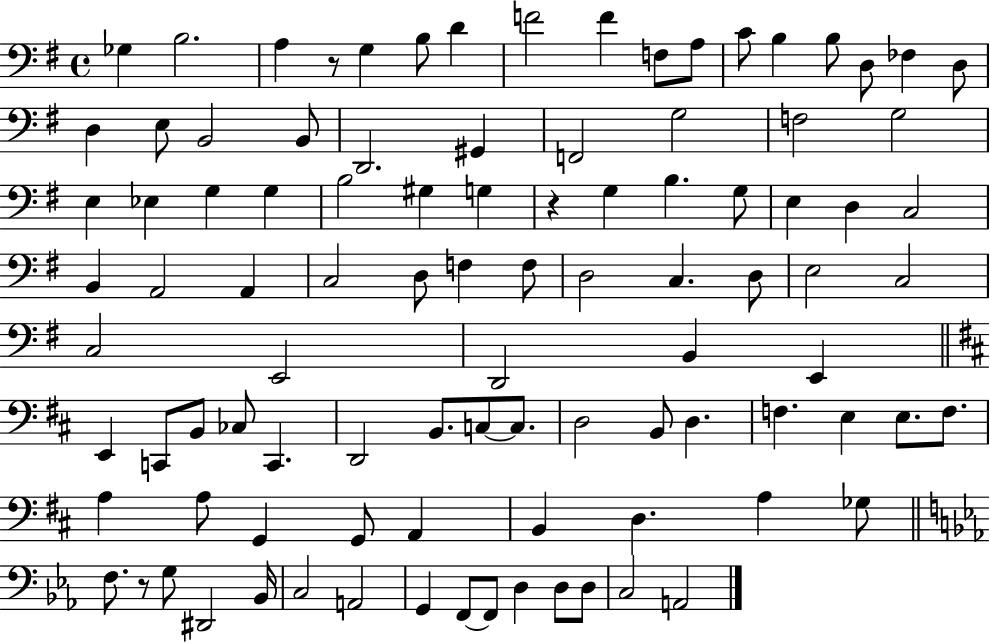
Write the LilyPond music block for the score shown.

{
  \clef bass
  \time 4/4
  \defaultTimeSignature
  \key g \major
  ges4 b2. | a4 r8 g4 b8 d'4 | f'2 f'4 f8 a8 | c'8 b4 b8 d8 fes4 d8 | \break d4 e8 b,2 b,8 | d,2. gis,4 | f,2 g2 | f2 g2 | \break e4 ees4 g4 g4 | b2 gis4 g4 | r4 g4 b4. g8 | e4 d4 c2 | \break b,4 a,2 a,4 | c2 d8 f4 f8 | d2 c4. d8 | e2 c2 | \break c2 e,2 | d,2 b,4 e,4 | \bar "||" \break \key d \major e,4 c,8 b,8 ces8 c,4. | d,2 b,8. c8~ c8. | d2 b,8 d4. | f4. e4 e8. f8. | \break a4 a8 g,4 g,8 a,4 | b,4 d4. a4 ges8 | \bar "||" \break \key ees \major f8. r8 g8 dis,2 bes,16 | c2 a,2 | g,4 f,8~ f,8 d4 d8 d8 | c2 a,2 | \break \bar "|."
}